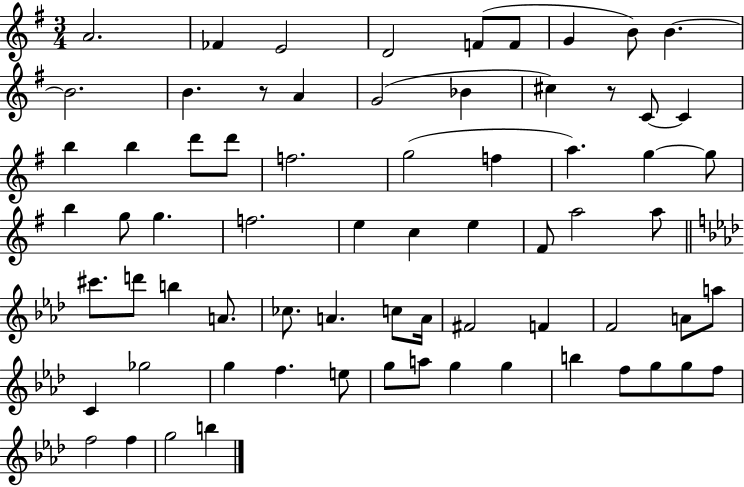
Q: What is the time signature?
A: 3/4